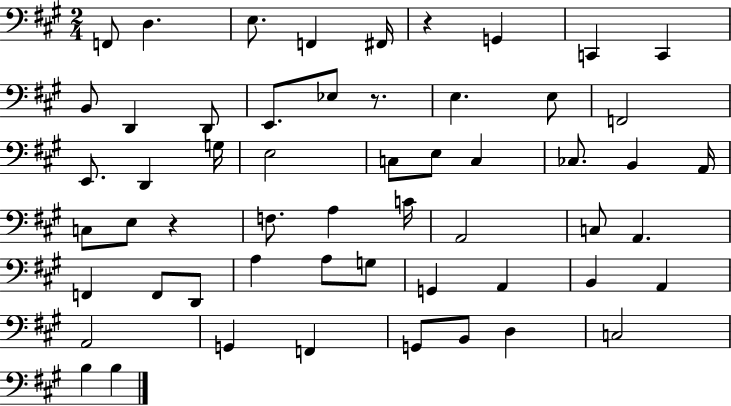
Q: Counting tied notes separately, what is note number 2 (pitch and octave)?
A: D3